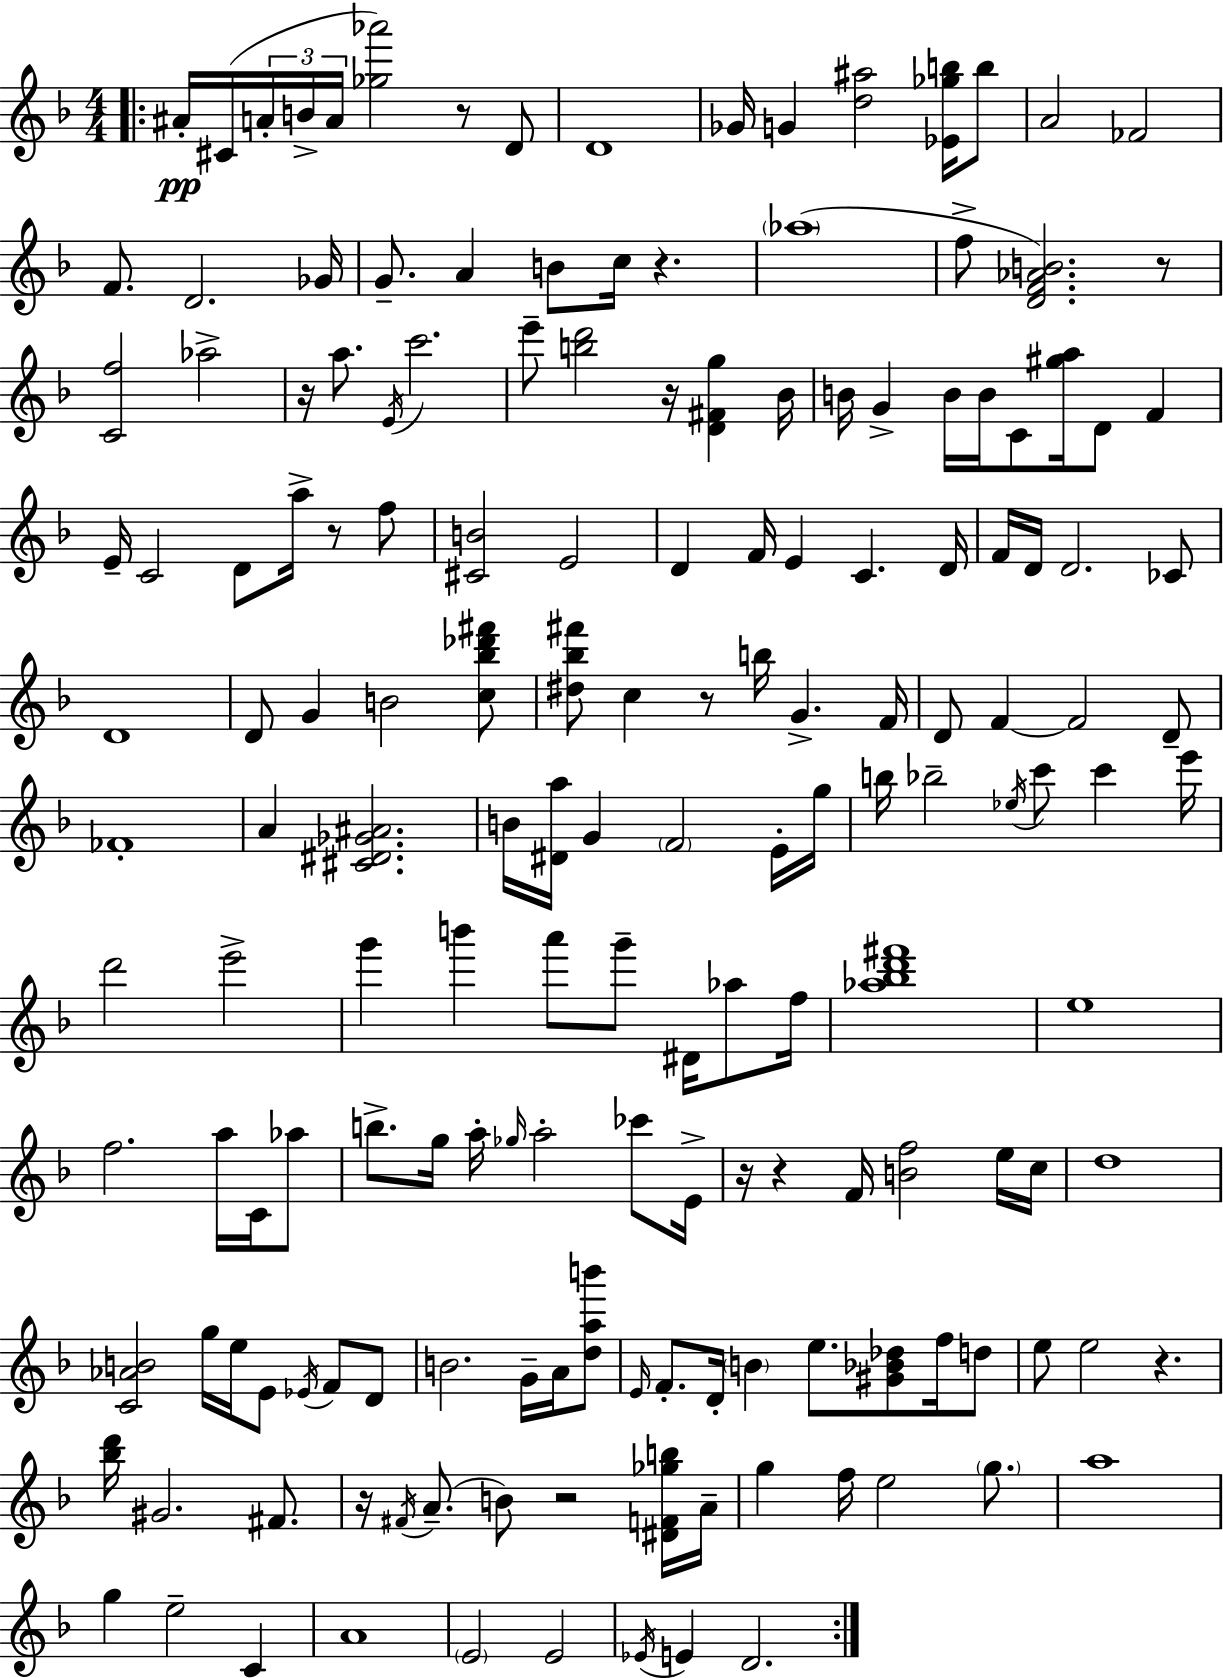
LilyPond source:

{
  \clef treble
  \numericTimeSignature
  \time 4/4
  \key f \major
  \repeat volta 2 { \bar ".|:" ais'16-.\pp cis'16( \tuplet 3/2 { a'16-. b'16-> a'16 } <ges'' aes'''>2) r8 d'8 | d'1 | ges'16 g'4 <d'' ais''>2 <ees' ges'' b''>16 b''8 | a'2 fes'2 | \break f'8. d'2. ges'16 | g'8.-- a'4 b'8 c''16 r4. | \parenthesize aes''1( | f''8-> <d' f' aes' b'>2.) r8 | \break <c' f''>2 aes''2-> | r16 a''8. \acciaccatura { e'16 } c'''2. | e'''8-- <b'' d'''>2 r16 <d' fis' g''>4 bes'16 | b'16 g'4-> b'16 b'16 c'8 <gis'' a''>16 d'8 f'4 | \break e'16-- c'2 d'8 a''16-> r8 f''8 | <cis' b'>2 e'2 | d'4 f'16 e'4 c'4. d'16 | f'16 d'16 d'2. ces'8 | \break d'1 | d'8 g'4 b'2 <c'' bes'' des''' fis'''>8 | <dis'' bes'' fis'''>8 c''4 r8 b''16 g'4.-> f'16 | d'8 f'4~ f'2 d'8-- | \break fes'1-. | a'4 <cis' dis' ges' ais'>2. | b'16 <dis' a''>16 g'4 \parenthesize f'2 e'16-. g''16 | b''16 bes''2-- \acciaccatura { ees''16 } c'''8 c'''4 e'''16 | \break d'''2 e'''2-> | g'''4 b'''4 a'''8 g'''8-- dis'16 aes''8 f''16 | <aes'' bes'' d''' fis'''>1 | e''1 | \break f''2. a''16 c'16 aes''8 | b''8.-> g''16 a''16-. \grace { ges''16 } a''2-. ces'''8 e'16-> | r16 r4 f'16 <b' f''>2 e''16 c''16 | d''1 | \break <c' aes' b'>2 g''16 e''16 e'8 \acciaccatura { ees'16 } f'8 d'8 | b'2. g'16-- a'16 <d'' a'' b'''>8 | \grace { e'16 } f'8.-. d'16-. \parenthesize b'4 e''8. <gis' bes' des''>8 f''16 d''8 | e''8 e''2 r4. | \break <bes'' d'''>16 gis'2. fis'8. | r16 \acciaccatura { fis'16 }( a'8.-- b'8) r2 <dis' f' ges'' b''>16 a'16-- | g''4 f''16 e''2 \parenthesize g''8. | a''1 | \break g''4 e''2-- c'4 | a'1 | \parenthesize e'2 e'2 | \acciaccatura { ees'16 } e'4 d'2. | \break }
}